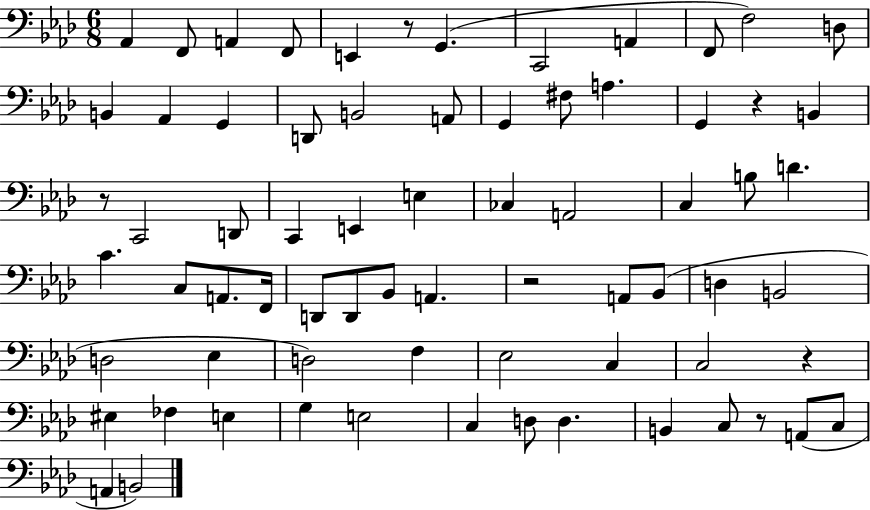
{
  \clef bass
  \numericTimeSignature
  \time 6/8
  \key aes \major
  aes,4 f,8 a,4 f,8 | e,4 r8 g,4.( | c,2 a,4 | f,8 f2) d8 | \break b,4 aes,4 g,4 | d,8 b,2 a,8 | g,4 fis8 a4. | g,4 r4 b,4 | \break r8 c,2 d,8 | c,4 e,4 e4 | ces4 a,2 | c4 b8 d'4. | \break c'4. c8 a,8. f,16 | d,8 d,8 bes,8 a,4. | r2 a,8 bes,8( | d4 b,2 | \break d2 ees4 | d2) f4 | ees2 c4 | c2 r4 | \break eis4 fes4 e4 | g4 e2 | c4 d8 d4. | b,4 c8 r8 a,8( c8 | \break a,4 b,2) | \bar "|."
}